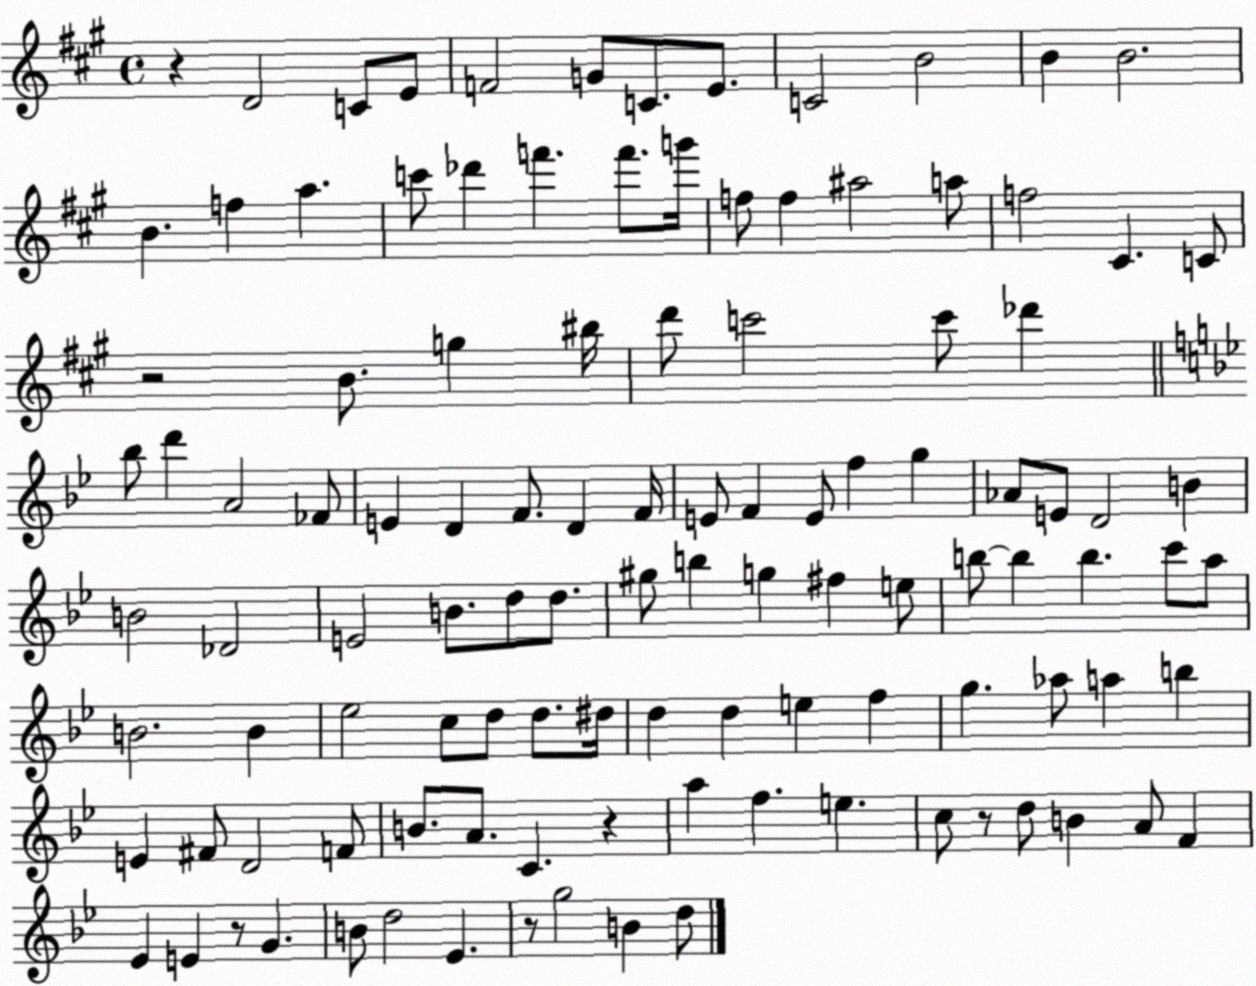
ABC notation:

X:1
T:
M:C
L:1/8
K:A
z2 D4 =C E | =F4 =G =C3/2 E3/2 | =C4 B4 | B2 B6 |
B3 =f2 a3 | =c' _d'2 =f'3 =f'3/2 =g'/2 | =f =f2 ^a4 =a | =f4 C3 =C |
z4 B3/2 =g2 ^b/2 | d' =c'4 =c' _d'2 ||
K:Gm
b d'2 A4 _F | =E2 D2 F3/2 D2 F/2 | =E F2 =E f2 g2 | _A =E D4 =B2 |
=B4 _D4 | =E4 =B3/2 d d3/2 | ^g =b2 =g2 ^f2 =e | =b- =b2 =b3 c' a |
=B6 =B2 | e4 c d d3/2 ^d/2 | d2 d2 =e2 f2 | g3 _a =a2 =b2 |
=E2 ^F D4 =F | =B3/2 A3/2 C3 z2 | a2 f3 =e3 | c z d =B2 A F2 |
E2 =E2 z G3 | =B d4 E3 | z g4 =B2 d |]